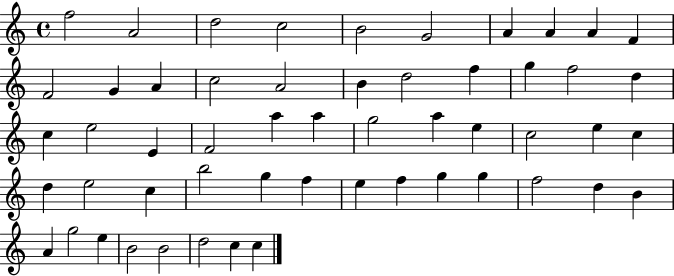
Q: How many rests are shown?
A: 0